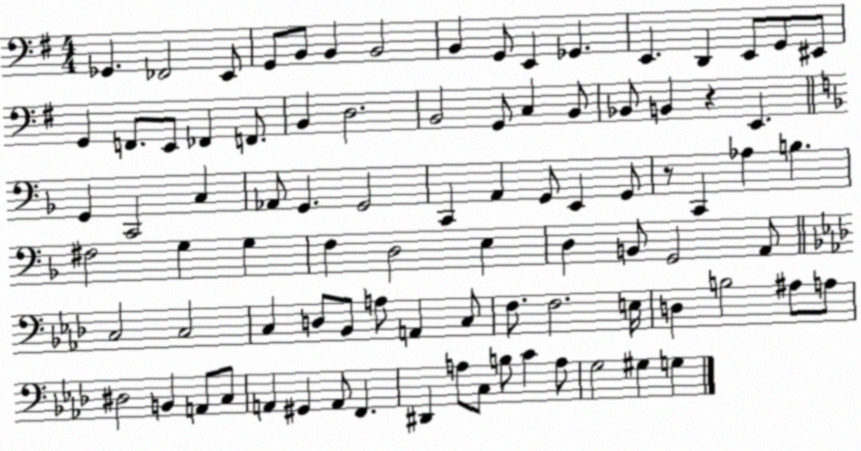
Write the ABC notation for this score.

X:1
T:
M:4/4
L:1/8
K:G clef=bass
_G,,3 _F,,4 E,, | G,, B,, B,,2 B,,4 | B,,2 G,, E,,2 _G,,3 | E,,3 D,,2 E,, G,, ^E,, |
G,,2 =F,,3/2 E,, _F,,2 =F,,3/2 | B,,2 D,6 | B,,4 G,, C,2 B,, | _B,, =B,,2 z2 E,,3 ||
K:Dm clef=bass
G,,2 C,,4 C,2 | _A,, G,,3 G,,4 | C,,2 A,,2 G,, E,,2 G,, | z C,,2 _A,2 =B,3 |
^F,4 G,2 G,2 | F,2 D,4 E,2 | D,2 =B,, G,,4 A,, ||
K:Fm clef=bass
C,4 C,4 | C,2 =D, B,, =A, =A,,2 C, | F,3/2 F,6 =E,/2 | =D,2 =B,4 ^A, =A, |
^D,4 =B,,2 =A,, C, | =A,,2 ^G,,2 =A,, F,,3 | ^D,,2 =A, C, =B, C2 =A, | G,4 ^G,2 =G,2 |]